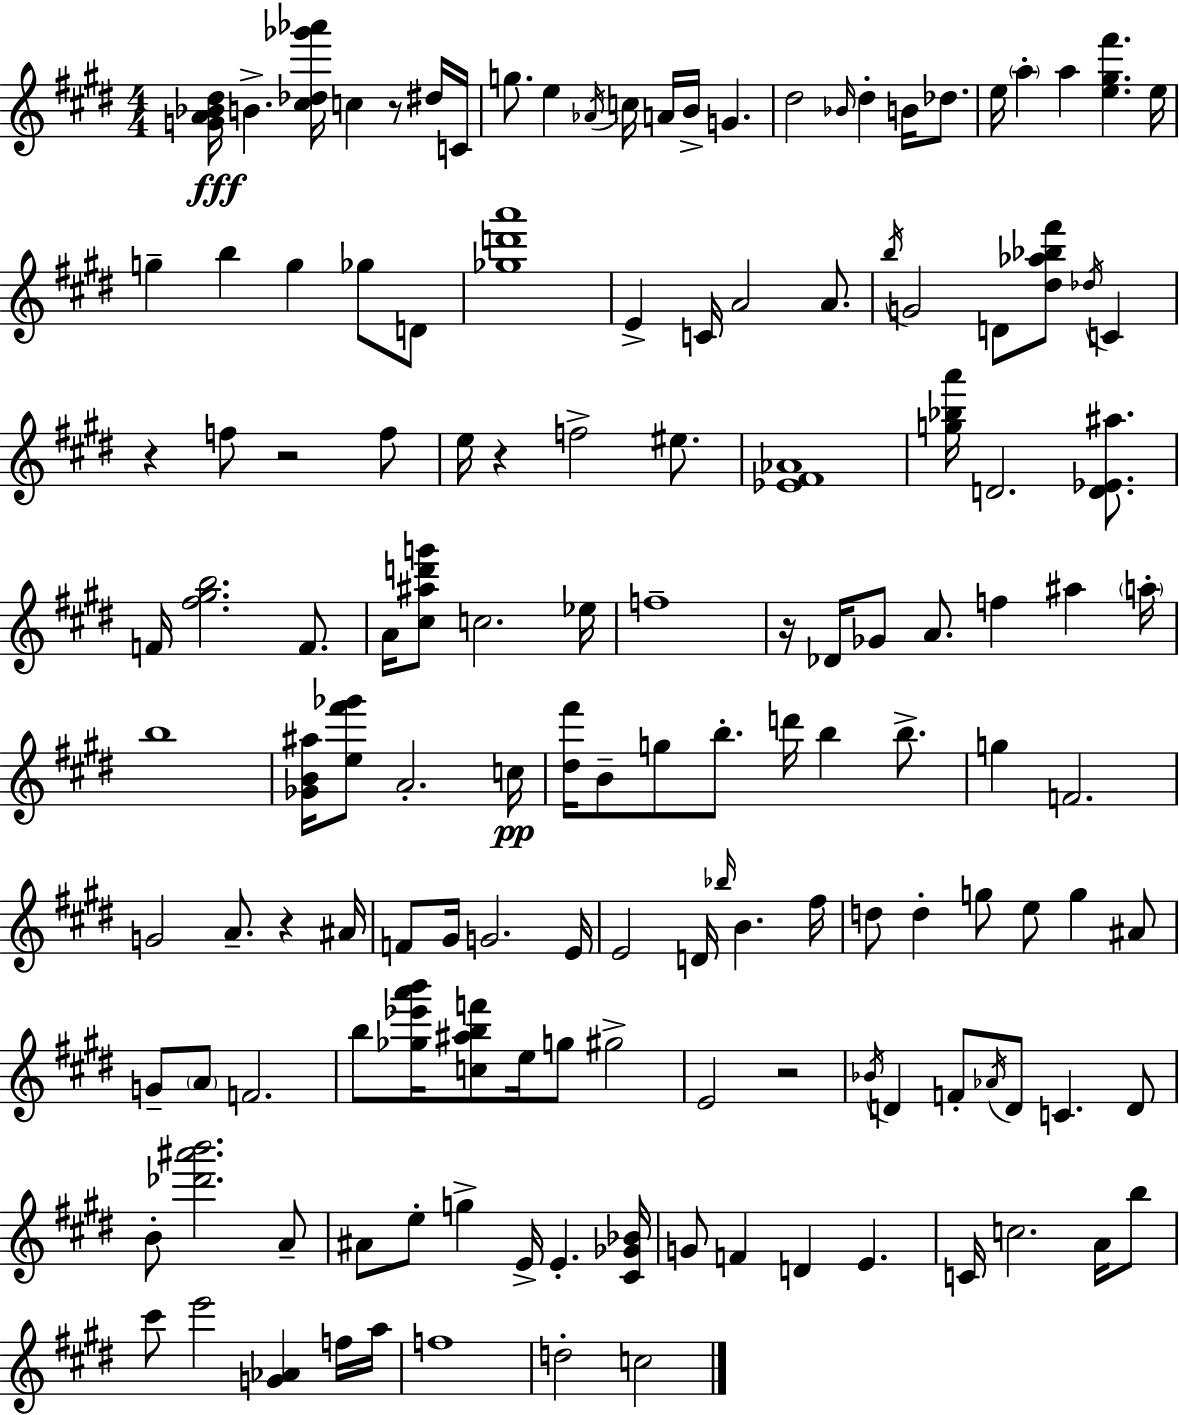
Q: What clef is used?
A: treble